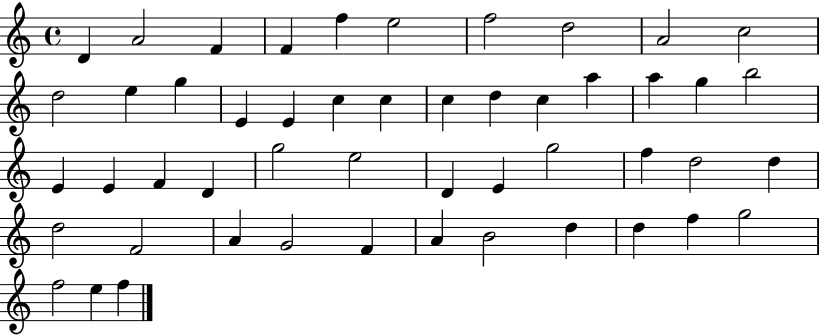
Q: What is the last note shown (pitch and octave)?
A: F5